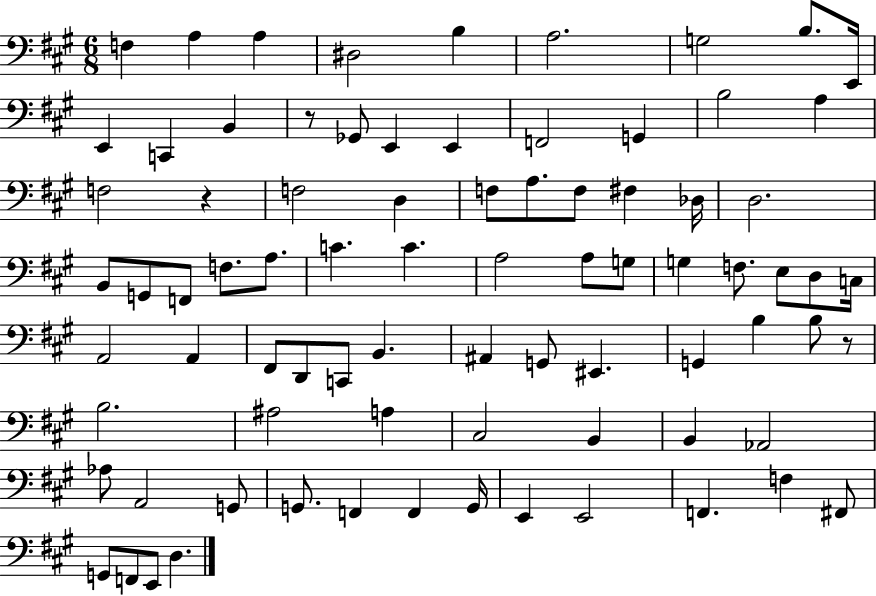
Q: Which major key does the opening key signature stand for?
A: A major